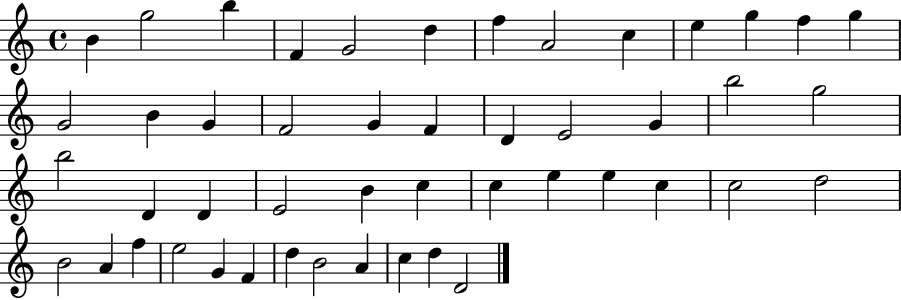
X:1
T:
M:C
L:1/8
K:C
B2 g4 b2 | F2 G4 d2 | f2 A4 c2 | e2 g2 f2 g2 |
G4 B2 G2 | F4 G2 F2 | D2 E4 G2 | b4 g4 |
b4 D2 D2 | E4 B2 c2 | c2 e2 e2 c2 | c4 d4 |
B4 A2 f2 | e4 G2 F2 | d2 B4 A2 | c2 d2 D4 |]